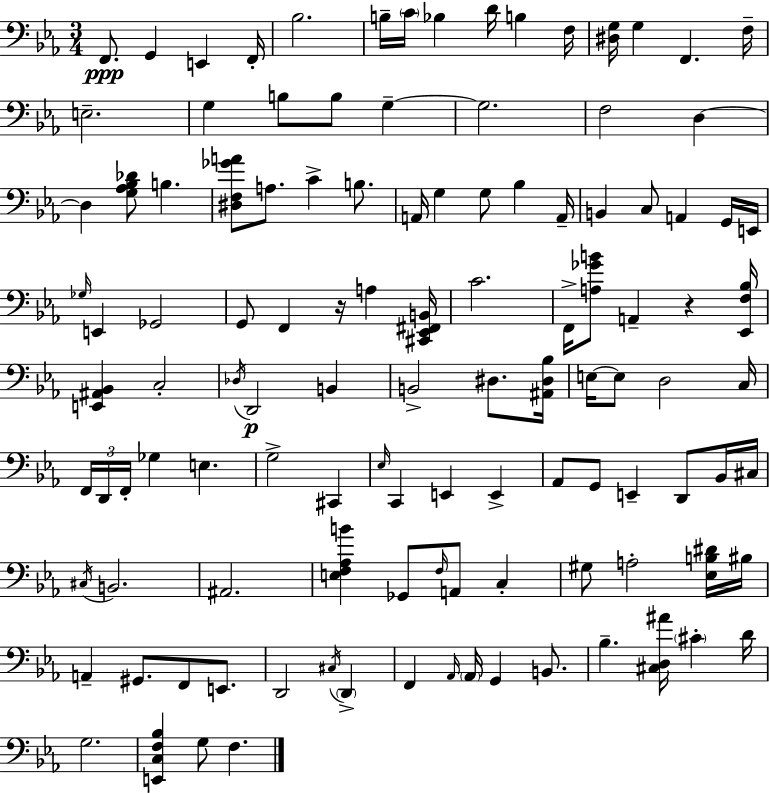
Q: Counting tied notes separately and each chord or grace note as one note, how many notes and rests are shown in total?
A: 115